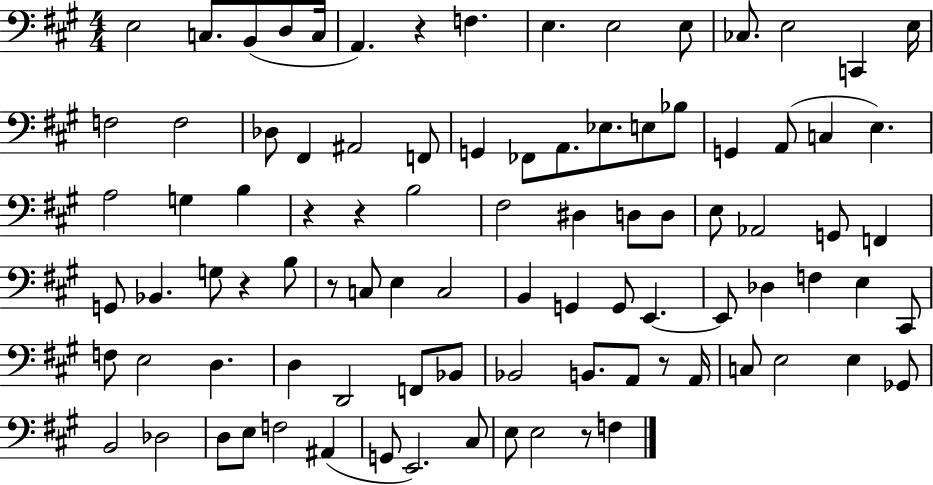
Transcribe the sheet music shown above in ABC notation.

X:1
T:
M:4/4
L:1/8
K:A clef=bass
E,4 =C,3/2 (B,, D, =C,/2 | A,,3) z2 =F,3 | E,3 E,4 E, | _C,3/2 E,4 =C,,2 E,/2 |
=F,4 =F,4 | _D, F,,2 ^A,,4 =F,, | =G,,2 _F,, A,,3/2 _E,3/2 =E, _B, | =G,,2 (A,, =C,2 E,3) |
A,4 =G,2 B,2 | z2 z2 B,4 | F,4 ^D,2 =D, =D, | E, _A,,4 =G,, =F,,2 |
=G,, _B,,3 =G, z2 =B, | z =C, E,2 =C,4 | B,,2 =G,,2 =G,, E,,3- | E,, _D,2 =F,2 E,2 C,, |
=F, E,4 D,3 | D,2 D,,4 =F,, _B,, | _B,,4 =B,,3/2 A,, z A,,/2 | =C, E,4 E,2 _G,, |
B,,4 _D,4 | D, E, =F,4 (^A,,2 | =G,, E,,6) C, | E, E,4 z =F,2 |]